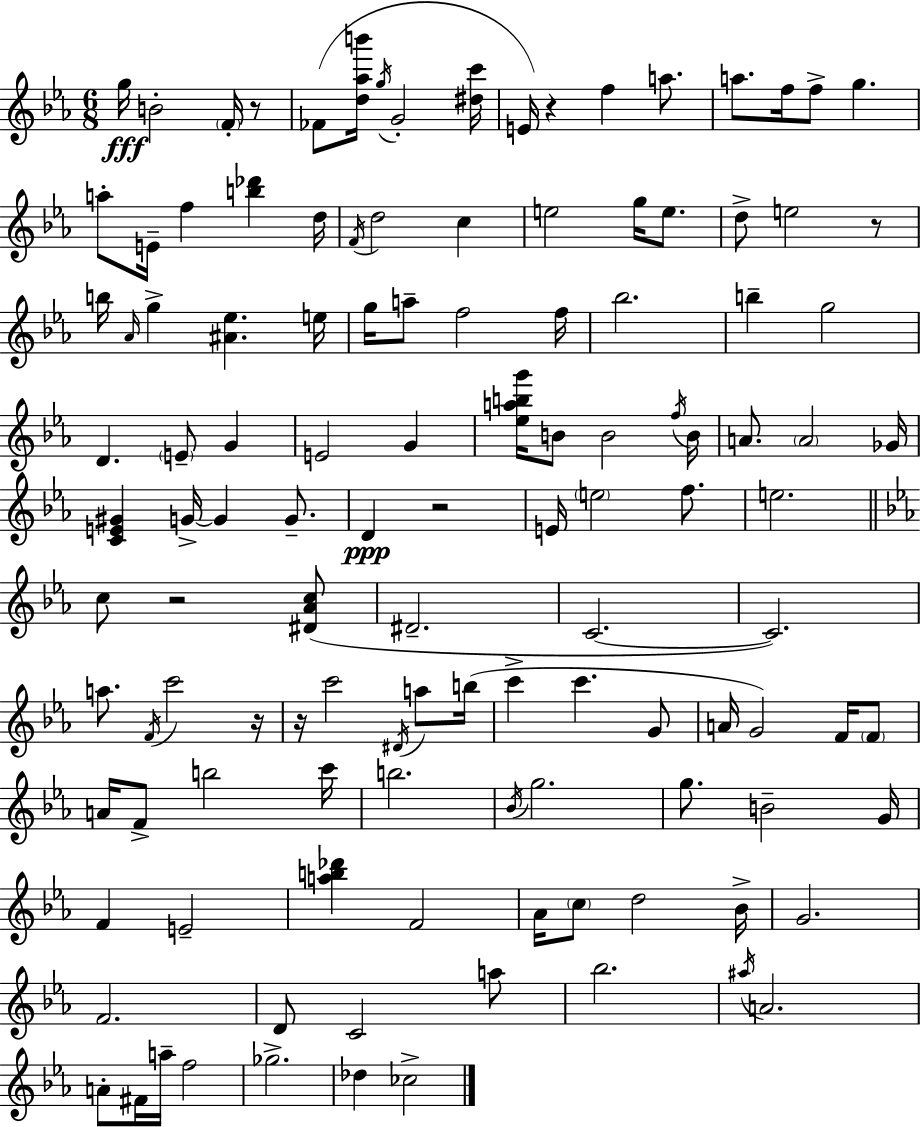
G5/s B4/h F4/s R/e Fb4/e [D5,Ab5,B6]/s {G5/s} G4/h [D#5,C6]/s E4/s R/q F5/q A5/e. A5/e. F5/s F5/e G5/q. A5/e E4/s F5/q [B5,Db6]/q D5/s {F4/s} D5/h C5/q E5/h G5/s E5/e. D5/e E5/h R/e B5/s {Ab4/s} G5/q [A#4,Eb5]/q. E5/s G5/s A5/e F5/h F5/s Bb5/h. B5/q G5/h D4/q. E4/e G4/q E4/h G4/q [Eb5,A5,B5,G6]/s B4/e B4/h {F5/s} B4/s A4/e. A4/h Gb4/s [C4,E4,G#4]/q G4/s G4/q G4/e. D4/q R/h E4/s E5/h F5/e. E5/h. C5/e R/h [D#4,Ab4,C5]/e D#4/h. C4/h. C4/h. A5/e. {F4/s} C6/h R/s R/s C6/h {D#4/s} A5/e B5/s C6/q C6/q. G4/e A4/s G4/h F4/s F4/e A4/s F4/e B5/h C6/s B5/h. {Bb4/s} G5/h. G5/e. B4/h G4/s F4/q E4/h [A5,B5,Db6]/q F4/h Ab4/s C5/e D5/h Bb4/s G4/h. F4/h. D4/e C4/h A5/e Bb5/h. {A#5/s} A4/h. A4/e F#4/s A5/s F5/h Gb5/h. Db5/q Cb5/h